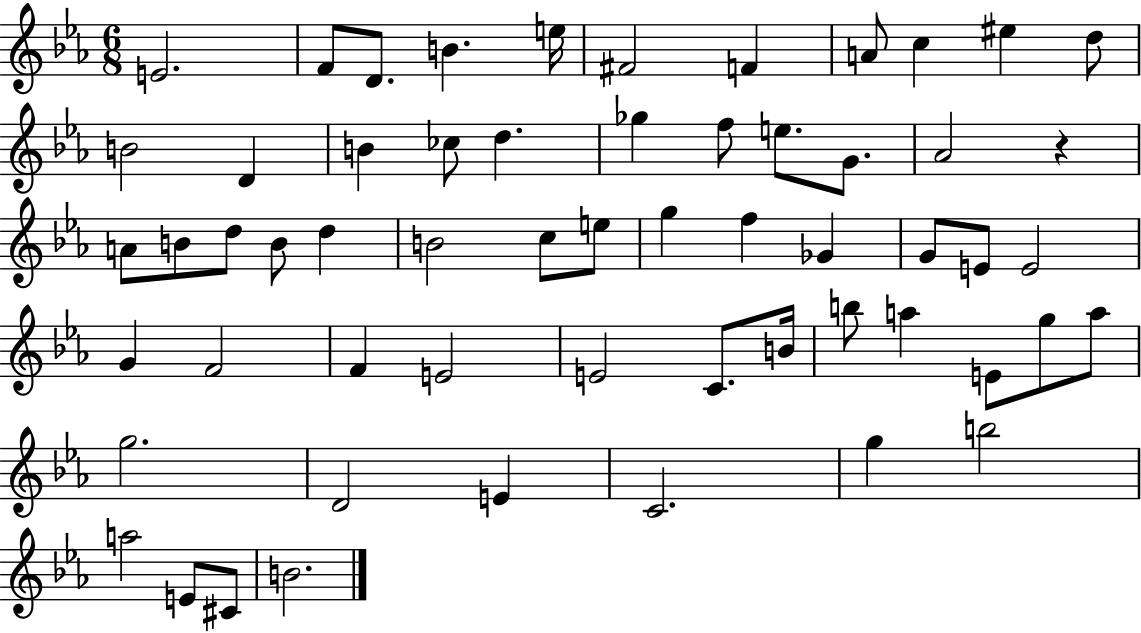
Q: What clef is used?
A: treble